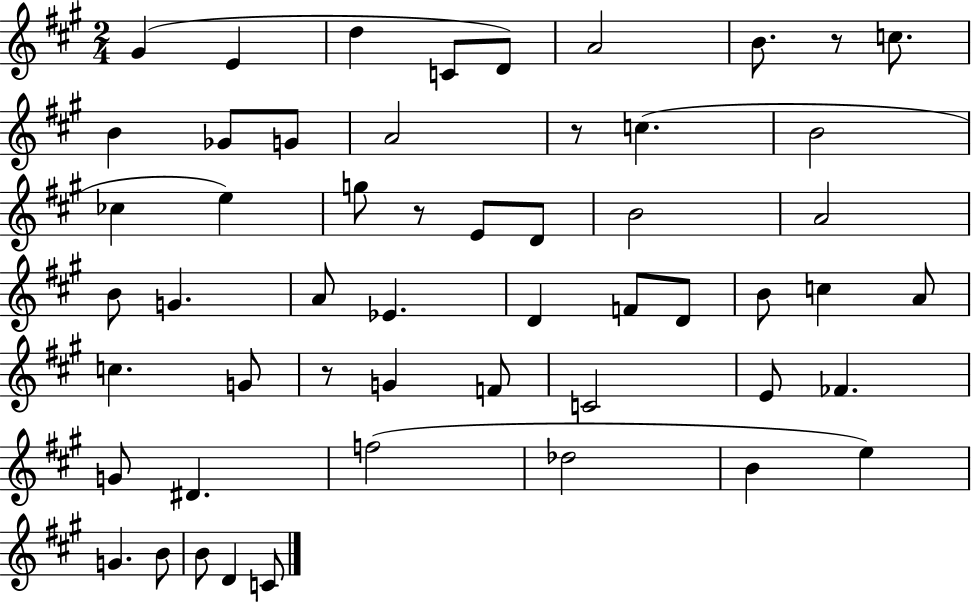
{
  \clef treble
  \numericTimeSignature
  \time 2/4
  \key a \major
  gis'4( e'4 | d''4 c'8 d'8) | a'2 | b'8. r8 c''8. | \break b'4 ges'8 g'8 | a'2 | r8 c''4.( | b'2 | \break ces''4 e''4) | g''8 r8 e'8 d'8 | b'2 | a'2 | \break b'8 g'4. | a'8 ees'4. | d'4 f'8 d'8 | b'8 c''4 a'8 | \break c''4. g'8 | r8 g'4 f'8 | c'2 | e'8 fes'4. | \break g'8 dis'4. | f''2( | des''2 | b'4 e''4) | \break g'4. b'8 | b'8 d'4 c'8 | \bar "|."
}